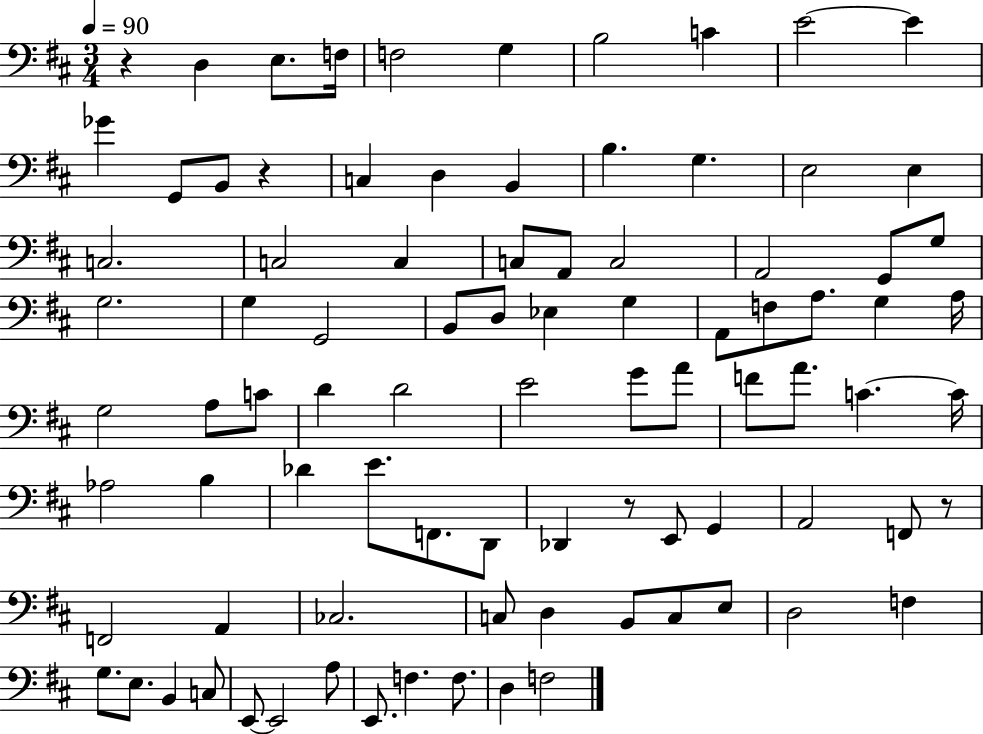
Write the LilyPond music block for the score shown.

{
  \clef bass
  \numericTimeSignature
  \time 3/4
  \key d \major
  \tempo 4 = 90
  r4 d4 e8. f16 | f2 g4 | b2 c'4 | e'2~ e'4 | \break ges'4 g,8 b,8 r4 | c4 d4 b,4 | b4. g4. | e2 e4 | \break c2. | c2 c4 | c8 a,8 c2 | a,2 g,8 g8 | \break g2. | g4 g,2 | b,8 d8 ees4 g4 | a,8 f8 a8. g4 a16 | \break g2 a8 c'8 | d'4 d'2 | e'2 g'8 a'8 | f'8 a'8. c'4.~ c'16 | \break aes2 b4 | des'4 e'8. f,8. d,8 | des,4 r8 e,8 g,4 | a,2 f,8 r8 | \break f,2 a,4 | ces2. | c8 d4 b,8 c8 e8 | d2 f4 | \break g8. e8. b,4 c8 | e,8~ e,2 a8 | e,8. f4. f8. | d4 f2 | \break \bar "|."
}